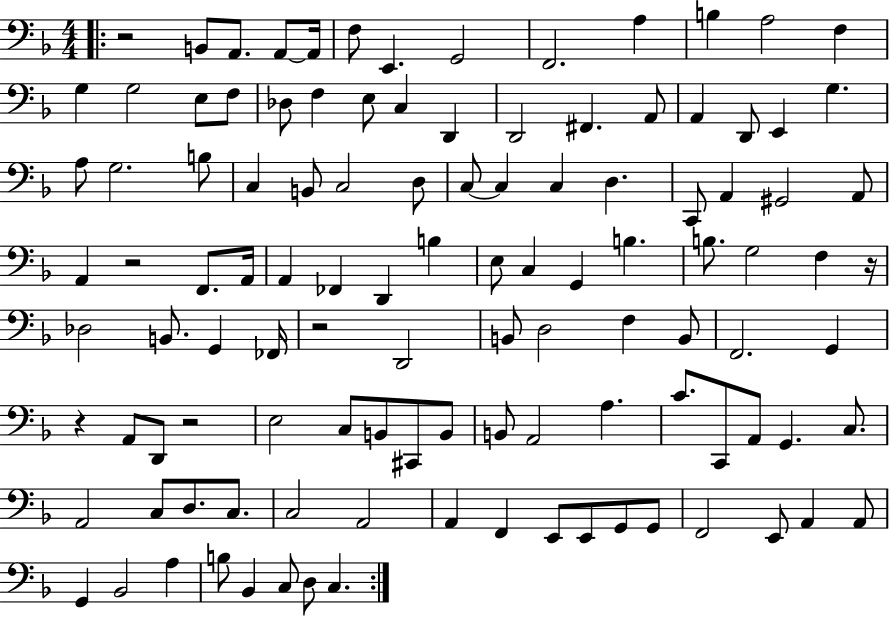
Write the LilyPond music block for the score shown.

{
  \clef bass
  \numericTimeSignature
  \time 4/4
  \key f \major
  \repeat volta 2 { \bar ".|:" r2 b,8 a,8. a,8~ a,16 | f8 e,4. g,2 | f,2. a4 | b4 a2 f4 | \break g4 g2 e8 f8 | des8 f4 e8 c4 d,4 | d,2 fis,4. a,8 | a,4 d,8 e,4 g4. | \break a8 g2. b8 | c4 b,8 c2 d8 | c8~ c4 c4 d4. | c,8 a,4 gis,2 a,8 | \break a,4 r2 f,8. a,16 | a,4 fes,4 d,4 b4 | e8 c4 g,4 b4. | b8. g2 f4 r16 | \break des2 b,8. g,4 fes,16 | r2 d,2 | b,8 d2 f4 b,8 | f,2. g,4 | \break r4 a,8 d,8 r2 | e2 c8 b,8 cis,8 b,8 | b,8 a,2 a4. | c'8. c,8 a,8 g,4. c8. | \break a,2 c8 d8. c8. | c2 a,2 | a,4 f,4 e,8 e,8 g,8 g,8 | f,2 e,8 a,4 a,8 | \break g,4 bes,2 a4 | b8 bes,4 c8 d8 c4. | }
}